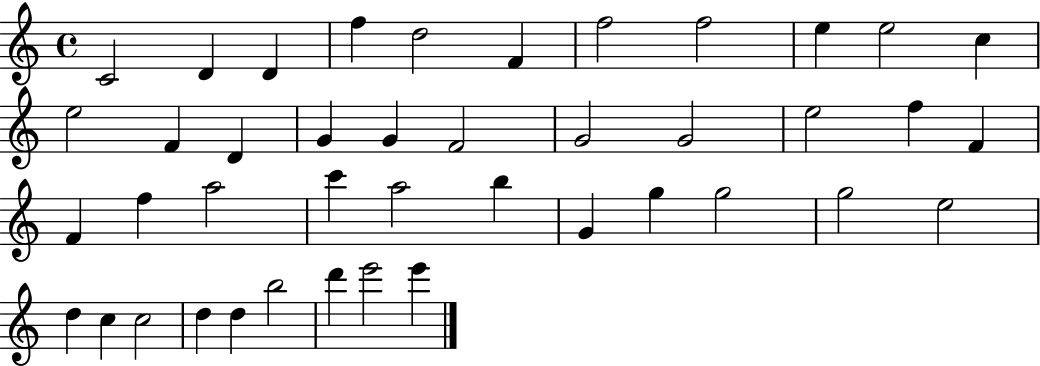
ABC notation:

X:1
T:
M:C
L:1/8
K:C
C4 D2 D2 | f2 d4 F2 | f4 f4 | e2 e4 c2 |
e4 F2 D2 | G2 G2 F4 | G4 G4 | e4 f2 F2 |
F2 f2 a4 | c'2 a4 b2 | G2 g2 g4 | g4 e4 |
d2 c2 c4 | d2 d2 b4 | d'2 e'4 e'2 |]